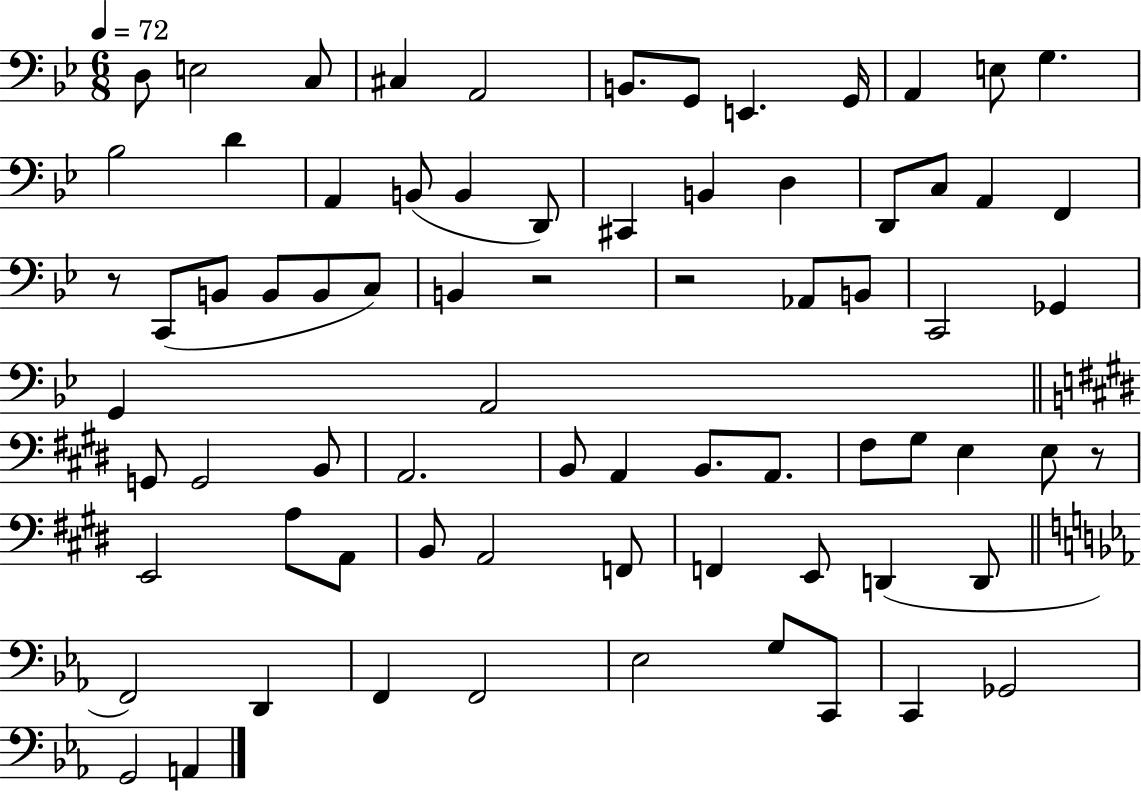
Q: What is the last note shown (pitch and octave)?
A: A2